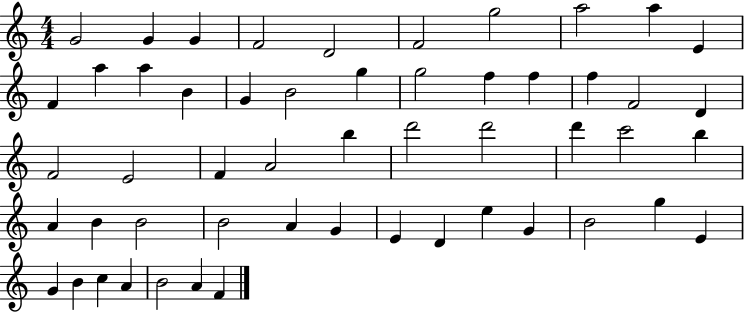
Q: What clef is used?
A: treble